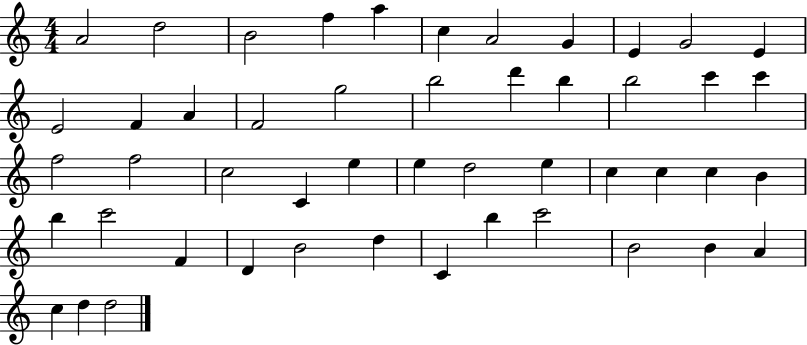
X:1
T:
M:4/4
L:1/8
K:C
A4 d4 | B4 f2 a2 | c2 A4 G2 | E2 G4 E2 |
E4 F2 A2 | F4 g4 | b4 d'2 b2 | b4 c'2 c'2 |
f4 f4 | c4 C2 e2 | e2 d4 e2 | c2 c2 c2 B2 |
b2 c'4 F2 | D2 B4 d2 | C2 b2 c'4 | B4 B2 A2 |
c2 d2 d4 |]